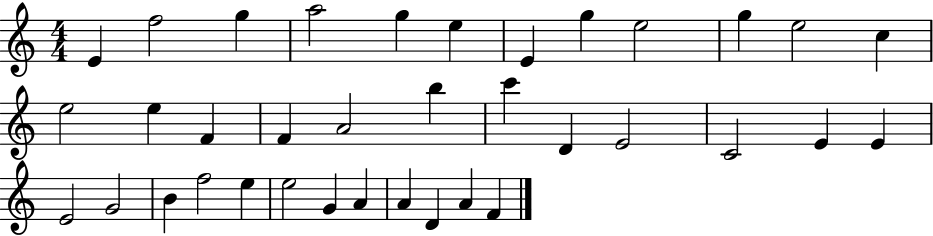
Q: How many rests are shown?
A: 0